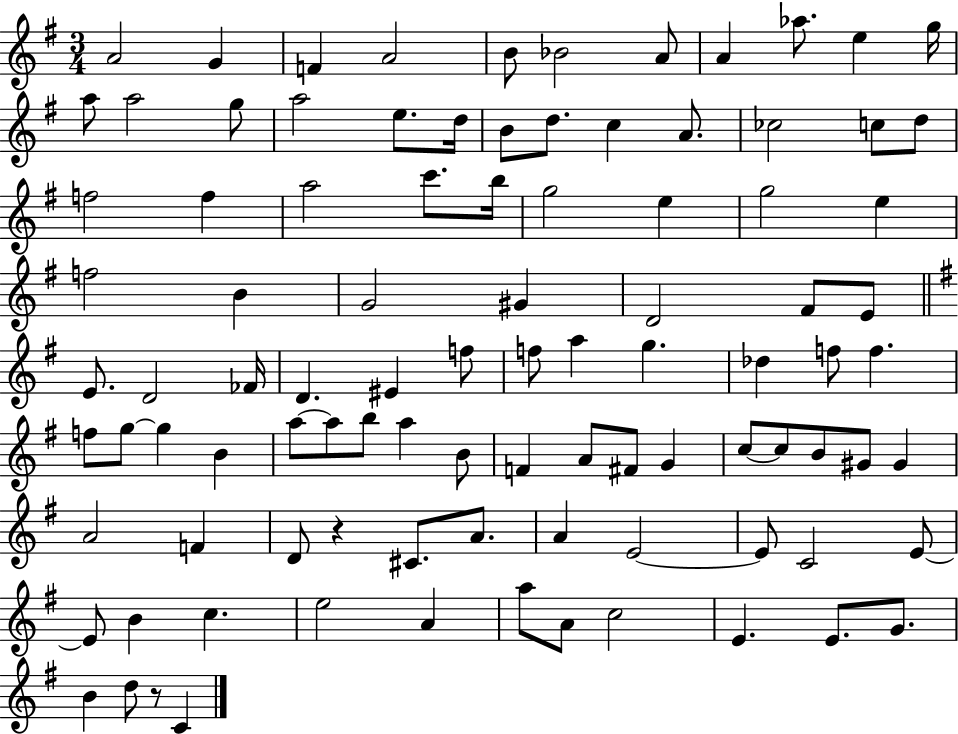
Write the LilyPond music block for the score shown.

{
  \clef treble
  \numericTimeSignature
  \time 3/4
  \key g \major
  a'2 g'4 | f'4 a'2 | b'8 bes'2 a'8 | a'4 aes''8. e''4 g''16 | \break a''8 a''2 g''8 | a''2 e''8. d''16 | b'8 d''8. c''4 a'8. | ces''2 c''8 d''8 | \break f''2 f''4 | a''2 c'''8. b''16 | g''2 e''4 | g''2 e''4 | \break f''2 b'4 | g'2 gis'4 | d'2 fis'8 e'8 | \bar "||" \break \key e \minor e'8. d'2 fes'16 | d'4. eis'4 f''8 | f''8 a''4 g''4. | des''4 f''8 f''4. | \break f''8 g''8~ g''4 b'4 | a''8~ a''8 b''8 a''4 b'8 | f'4 a'8 fis'8 g'4 | c''8~ c''8 b'8 gis'8 gis'4 | \break a'2 f'4 | d'8 r4 cis'8. a'8. | a'4 e'2~ | e'8 c'2 e'8~ | \break e'8 b'4 c''4. | e''2 a'4 | a''8 a'8 c''2 | e'4. e'8. g'8. | \break b'4 d''8 r8 c'4 | \bar "|."
}